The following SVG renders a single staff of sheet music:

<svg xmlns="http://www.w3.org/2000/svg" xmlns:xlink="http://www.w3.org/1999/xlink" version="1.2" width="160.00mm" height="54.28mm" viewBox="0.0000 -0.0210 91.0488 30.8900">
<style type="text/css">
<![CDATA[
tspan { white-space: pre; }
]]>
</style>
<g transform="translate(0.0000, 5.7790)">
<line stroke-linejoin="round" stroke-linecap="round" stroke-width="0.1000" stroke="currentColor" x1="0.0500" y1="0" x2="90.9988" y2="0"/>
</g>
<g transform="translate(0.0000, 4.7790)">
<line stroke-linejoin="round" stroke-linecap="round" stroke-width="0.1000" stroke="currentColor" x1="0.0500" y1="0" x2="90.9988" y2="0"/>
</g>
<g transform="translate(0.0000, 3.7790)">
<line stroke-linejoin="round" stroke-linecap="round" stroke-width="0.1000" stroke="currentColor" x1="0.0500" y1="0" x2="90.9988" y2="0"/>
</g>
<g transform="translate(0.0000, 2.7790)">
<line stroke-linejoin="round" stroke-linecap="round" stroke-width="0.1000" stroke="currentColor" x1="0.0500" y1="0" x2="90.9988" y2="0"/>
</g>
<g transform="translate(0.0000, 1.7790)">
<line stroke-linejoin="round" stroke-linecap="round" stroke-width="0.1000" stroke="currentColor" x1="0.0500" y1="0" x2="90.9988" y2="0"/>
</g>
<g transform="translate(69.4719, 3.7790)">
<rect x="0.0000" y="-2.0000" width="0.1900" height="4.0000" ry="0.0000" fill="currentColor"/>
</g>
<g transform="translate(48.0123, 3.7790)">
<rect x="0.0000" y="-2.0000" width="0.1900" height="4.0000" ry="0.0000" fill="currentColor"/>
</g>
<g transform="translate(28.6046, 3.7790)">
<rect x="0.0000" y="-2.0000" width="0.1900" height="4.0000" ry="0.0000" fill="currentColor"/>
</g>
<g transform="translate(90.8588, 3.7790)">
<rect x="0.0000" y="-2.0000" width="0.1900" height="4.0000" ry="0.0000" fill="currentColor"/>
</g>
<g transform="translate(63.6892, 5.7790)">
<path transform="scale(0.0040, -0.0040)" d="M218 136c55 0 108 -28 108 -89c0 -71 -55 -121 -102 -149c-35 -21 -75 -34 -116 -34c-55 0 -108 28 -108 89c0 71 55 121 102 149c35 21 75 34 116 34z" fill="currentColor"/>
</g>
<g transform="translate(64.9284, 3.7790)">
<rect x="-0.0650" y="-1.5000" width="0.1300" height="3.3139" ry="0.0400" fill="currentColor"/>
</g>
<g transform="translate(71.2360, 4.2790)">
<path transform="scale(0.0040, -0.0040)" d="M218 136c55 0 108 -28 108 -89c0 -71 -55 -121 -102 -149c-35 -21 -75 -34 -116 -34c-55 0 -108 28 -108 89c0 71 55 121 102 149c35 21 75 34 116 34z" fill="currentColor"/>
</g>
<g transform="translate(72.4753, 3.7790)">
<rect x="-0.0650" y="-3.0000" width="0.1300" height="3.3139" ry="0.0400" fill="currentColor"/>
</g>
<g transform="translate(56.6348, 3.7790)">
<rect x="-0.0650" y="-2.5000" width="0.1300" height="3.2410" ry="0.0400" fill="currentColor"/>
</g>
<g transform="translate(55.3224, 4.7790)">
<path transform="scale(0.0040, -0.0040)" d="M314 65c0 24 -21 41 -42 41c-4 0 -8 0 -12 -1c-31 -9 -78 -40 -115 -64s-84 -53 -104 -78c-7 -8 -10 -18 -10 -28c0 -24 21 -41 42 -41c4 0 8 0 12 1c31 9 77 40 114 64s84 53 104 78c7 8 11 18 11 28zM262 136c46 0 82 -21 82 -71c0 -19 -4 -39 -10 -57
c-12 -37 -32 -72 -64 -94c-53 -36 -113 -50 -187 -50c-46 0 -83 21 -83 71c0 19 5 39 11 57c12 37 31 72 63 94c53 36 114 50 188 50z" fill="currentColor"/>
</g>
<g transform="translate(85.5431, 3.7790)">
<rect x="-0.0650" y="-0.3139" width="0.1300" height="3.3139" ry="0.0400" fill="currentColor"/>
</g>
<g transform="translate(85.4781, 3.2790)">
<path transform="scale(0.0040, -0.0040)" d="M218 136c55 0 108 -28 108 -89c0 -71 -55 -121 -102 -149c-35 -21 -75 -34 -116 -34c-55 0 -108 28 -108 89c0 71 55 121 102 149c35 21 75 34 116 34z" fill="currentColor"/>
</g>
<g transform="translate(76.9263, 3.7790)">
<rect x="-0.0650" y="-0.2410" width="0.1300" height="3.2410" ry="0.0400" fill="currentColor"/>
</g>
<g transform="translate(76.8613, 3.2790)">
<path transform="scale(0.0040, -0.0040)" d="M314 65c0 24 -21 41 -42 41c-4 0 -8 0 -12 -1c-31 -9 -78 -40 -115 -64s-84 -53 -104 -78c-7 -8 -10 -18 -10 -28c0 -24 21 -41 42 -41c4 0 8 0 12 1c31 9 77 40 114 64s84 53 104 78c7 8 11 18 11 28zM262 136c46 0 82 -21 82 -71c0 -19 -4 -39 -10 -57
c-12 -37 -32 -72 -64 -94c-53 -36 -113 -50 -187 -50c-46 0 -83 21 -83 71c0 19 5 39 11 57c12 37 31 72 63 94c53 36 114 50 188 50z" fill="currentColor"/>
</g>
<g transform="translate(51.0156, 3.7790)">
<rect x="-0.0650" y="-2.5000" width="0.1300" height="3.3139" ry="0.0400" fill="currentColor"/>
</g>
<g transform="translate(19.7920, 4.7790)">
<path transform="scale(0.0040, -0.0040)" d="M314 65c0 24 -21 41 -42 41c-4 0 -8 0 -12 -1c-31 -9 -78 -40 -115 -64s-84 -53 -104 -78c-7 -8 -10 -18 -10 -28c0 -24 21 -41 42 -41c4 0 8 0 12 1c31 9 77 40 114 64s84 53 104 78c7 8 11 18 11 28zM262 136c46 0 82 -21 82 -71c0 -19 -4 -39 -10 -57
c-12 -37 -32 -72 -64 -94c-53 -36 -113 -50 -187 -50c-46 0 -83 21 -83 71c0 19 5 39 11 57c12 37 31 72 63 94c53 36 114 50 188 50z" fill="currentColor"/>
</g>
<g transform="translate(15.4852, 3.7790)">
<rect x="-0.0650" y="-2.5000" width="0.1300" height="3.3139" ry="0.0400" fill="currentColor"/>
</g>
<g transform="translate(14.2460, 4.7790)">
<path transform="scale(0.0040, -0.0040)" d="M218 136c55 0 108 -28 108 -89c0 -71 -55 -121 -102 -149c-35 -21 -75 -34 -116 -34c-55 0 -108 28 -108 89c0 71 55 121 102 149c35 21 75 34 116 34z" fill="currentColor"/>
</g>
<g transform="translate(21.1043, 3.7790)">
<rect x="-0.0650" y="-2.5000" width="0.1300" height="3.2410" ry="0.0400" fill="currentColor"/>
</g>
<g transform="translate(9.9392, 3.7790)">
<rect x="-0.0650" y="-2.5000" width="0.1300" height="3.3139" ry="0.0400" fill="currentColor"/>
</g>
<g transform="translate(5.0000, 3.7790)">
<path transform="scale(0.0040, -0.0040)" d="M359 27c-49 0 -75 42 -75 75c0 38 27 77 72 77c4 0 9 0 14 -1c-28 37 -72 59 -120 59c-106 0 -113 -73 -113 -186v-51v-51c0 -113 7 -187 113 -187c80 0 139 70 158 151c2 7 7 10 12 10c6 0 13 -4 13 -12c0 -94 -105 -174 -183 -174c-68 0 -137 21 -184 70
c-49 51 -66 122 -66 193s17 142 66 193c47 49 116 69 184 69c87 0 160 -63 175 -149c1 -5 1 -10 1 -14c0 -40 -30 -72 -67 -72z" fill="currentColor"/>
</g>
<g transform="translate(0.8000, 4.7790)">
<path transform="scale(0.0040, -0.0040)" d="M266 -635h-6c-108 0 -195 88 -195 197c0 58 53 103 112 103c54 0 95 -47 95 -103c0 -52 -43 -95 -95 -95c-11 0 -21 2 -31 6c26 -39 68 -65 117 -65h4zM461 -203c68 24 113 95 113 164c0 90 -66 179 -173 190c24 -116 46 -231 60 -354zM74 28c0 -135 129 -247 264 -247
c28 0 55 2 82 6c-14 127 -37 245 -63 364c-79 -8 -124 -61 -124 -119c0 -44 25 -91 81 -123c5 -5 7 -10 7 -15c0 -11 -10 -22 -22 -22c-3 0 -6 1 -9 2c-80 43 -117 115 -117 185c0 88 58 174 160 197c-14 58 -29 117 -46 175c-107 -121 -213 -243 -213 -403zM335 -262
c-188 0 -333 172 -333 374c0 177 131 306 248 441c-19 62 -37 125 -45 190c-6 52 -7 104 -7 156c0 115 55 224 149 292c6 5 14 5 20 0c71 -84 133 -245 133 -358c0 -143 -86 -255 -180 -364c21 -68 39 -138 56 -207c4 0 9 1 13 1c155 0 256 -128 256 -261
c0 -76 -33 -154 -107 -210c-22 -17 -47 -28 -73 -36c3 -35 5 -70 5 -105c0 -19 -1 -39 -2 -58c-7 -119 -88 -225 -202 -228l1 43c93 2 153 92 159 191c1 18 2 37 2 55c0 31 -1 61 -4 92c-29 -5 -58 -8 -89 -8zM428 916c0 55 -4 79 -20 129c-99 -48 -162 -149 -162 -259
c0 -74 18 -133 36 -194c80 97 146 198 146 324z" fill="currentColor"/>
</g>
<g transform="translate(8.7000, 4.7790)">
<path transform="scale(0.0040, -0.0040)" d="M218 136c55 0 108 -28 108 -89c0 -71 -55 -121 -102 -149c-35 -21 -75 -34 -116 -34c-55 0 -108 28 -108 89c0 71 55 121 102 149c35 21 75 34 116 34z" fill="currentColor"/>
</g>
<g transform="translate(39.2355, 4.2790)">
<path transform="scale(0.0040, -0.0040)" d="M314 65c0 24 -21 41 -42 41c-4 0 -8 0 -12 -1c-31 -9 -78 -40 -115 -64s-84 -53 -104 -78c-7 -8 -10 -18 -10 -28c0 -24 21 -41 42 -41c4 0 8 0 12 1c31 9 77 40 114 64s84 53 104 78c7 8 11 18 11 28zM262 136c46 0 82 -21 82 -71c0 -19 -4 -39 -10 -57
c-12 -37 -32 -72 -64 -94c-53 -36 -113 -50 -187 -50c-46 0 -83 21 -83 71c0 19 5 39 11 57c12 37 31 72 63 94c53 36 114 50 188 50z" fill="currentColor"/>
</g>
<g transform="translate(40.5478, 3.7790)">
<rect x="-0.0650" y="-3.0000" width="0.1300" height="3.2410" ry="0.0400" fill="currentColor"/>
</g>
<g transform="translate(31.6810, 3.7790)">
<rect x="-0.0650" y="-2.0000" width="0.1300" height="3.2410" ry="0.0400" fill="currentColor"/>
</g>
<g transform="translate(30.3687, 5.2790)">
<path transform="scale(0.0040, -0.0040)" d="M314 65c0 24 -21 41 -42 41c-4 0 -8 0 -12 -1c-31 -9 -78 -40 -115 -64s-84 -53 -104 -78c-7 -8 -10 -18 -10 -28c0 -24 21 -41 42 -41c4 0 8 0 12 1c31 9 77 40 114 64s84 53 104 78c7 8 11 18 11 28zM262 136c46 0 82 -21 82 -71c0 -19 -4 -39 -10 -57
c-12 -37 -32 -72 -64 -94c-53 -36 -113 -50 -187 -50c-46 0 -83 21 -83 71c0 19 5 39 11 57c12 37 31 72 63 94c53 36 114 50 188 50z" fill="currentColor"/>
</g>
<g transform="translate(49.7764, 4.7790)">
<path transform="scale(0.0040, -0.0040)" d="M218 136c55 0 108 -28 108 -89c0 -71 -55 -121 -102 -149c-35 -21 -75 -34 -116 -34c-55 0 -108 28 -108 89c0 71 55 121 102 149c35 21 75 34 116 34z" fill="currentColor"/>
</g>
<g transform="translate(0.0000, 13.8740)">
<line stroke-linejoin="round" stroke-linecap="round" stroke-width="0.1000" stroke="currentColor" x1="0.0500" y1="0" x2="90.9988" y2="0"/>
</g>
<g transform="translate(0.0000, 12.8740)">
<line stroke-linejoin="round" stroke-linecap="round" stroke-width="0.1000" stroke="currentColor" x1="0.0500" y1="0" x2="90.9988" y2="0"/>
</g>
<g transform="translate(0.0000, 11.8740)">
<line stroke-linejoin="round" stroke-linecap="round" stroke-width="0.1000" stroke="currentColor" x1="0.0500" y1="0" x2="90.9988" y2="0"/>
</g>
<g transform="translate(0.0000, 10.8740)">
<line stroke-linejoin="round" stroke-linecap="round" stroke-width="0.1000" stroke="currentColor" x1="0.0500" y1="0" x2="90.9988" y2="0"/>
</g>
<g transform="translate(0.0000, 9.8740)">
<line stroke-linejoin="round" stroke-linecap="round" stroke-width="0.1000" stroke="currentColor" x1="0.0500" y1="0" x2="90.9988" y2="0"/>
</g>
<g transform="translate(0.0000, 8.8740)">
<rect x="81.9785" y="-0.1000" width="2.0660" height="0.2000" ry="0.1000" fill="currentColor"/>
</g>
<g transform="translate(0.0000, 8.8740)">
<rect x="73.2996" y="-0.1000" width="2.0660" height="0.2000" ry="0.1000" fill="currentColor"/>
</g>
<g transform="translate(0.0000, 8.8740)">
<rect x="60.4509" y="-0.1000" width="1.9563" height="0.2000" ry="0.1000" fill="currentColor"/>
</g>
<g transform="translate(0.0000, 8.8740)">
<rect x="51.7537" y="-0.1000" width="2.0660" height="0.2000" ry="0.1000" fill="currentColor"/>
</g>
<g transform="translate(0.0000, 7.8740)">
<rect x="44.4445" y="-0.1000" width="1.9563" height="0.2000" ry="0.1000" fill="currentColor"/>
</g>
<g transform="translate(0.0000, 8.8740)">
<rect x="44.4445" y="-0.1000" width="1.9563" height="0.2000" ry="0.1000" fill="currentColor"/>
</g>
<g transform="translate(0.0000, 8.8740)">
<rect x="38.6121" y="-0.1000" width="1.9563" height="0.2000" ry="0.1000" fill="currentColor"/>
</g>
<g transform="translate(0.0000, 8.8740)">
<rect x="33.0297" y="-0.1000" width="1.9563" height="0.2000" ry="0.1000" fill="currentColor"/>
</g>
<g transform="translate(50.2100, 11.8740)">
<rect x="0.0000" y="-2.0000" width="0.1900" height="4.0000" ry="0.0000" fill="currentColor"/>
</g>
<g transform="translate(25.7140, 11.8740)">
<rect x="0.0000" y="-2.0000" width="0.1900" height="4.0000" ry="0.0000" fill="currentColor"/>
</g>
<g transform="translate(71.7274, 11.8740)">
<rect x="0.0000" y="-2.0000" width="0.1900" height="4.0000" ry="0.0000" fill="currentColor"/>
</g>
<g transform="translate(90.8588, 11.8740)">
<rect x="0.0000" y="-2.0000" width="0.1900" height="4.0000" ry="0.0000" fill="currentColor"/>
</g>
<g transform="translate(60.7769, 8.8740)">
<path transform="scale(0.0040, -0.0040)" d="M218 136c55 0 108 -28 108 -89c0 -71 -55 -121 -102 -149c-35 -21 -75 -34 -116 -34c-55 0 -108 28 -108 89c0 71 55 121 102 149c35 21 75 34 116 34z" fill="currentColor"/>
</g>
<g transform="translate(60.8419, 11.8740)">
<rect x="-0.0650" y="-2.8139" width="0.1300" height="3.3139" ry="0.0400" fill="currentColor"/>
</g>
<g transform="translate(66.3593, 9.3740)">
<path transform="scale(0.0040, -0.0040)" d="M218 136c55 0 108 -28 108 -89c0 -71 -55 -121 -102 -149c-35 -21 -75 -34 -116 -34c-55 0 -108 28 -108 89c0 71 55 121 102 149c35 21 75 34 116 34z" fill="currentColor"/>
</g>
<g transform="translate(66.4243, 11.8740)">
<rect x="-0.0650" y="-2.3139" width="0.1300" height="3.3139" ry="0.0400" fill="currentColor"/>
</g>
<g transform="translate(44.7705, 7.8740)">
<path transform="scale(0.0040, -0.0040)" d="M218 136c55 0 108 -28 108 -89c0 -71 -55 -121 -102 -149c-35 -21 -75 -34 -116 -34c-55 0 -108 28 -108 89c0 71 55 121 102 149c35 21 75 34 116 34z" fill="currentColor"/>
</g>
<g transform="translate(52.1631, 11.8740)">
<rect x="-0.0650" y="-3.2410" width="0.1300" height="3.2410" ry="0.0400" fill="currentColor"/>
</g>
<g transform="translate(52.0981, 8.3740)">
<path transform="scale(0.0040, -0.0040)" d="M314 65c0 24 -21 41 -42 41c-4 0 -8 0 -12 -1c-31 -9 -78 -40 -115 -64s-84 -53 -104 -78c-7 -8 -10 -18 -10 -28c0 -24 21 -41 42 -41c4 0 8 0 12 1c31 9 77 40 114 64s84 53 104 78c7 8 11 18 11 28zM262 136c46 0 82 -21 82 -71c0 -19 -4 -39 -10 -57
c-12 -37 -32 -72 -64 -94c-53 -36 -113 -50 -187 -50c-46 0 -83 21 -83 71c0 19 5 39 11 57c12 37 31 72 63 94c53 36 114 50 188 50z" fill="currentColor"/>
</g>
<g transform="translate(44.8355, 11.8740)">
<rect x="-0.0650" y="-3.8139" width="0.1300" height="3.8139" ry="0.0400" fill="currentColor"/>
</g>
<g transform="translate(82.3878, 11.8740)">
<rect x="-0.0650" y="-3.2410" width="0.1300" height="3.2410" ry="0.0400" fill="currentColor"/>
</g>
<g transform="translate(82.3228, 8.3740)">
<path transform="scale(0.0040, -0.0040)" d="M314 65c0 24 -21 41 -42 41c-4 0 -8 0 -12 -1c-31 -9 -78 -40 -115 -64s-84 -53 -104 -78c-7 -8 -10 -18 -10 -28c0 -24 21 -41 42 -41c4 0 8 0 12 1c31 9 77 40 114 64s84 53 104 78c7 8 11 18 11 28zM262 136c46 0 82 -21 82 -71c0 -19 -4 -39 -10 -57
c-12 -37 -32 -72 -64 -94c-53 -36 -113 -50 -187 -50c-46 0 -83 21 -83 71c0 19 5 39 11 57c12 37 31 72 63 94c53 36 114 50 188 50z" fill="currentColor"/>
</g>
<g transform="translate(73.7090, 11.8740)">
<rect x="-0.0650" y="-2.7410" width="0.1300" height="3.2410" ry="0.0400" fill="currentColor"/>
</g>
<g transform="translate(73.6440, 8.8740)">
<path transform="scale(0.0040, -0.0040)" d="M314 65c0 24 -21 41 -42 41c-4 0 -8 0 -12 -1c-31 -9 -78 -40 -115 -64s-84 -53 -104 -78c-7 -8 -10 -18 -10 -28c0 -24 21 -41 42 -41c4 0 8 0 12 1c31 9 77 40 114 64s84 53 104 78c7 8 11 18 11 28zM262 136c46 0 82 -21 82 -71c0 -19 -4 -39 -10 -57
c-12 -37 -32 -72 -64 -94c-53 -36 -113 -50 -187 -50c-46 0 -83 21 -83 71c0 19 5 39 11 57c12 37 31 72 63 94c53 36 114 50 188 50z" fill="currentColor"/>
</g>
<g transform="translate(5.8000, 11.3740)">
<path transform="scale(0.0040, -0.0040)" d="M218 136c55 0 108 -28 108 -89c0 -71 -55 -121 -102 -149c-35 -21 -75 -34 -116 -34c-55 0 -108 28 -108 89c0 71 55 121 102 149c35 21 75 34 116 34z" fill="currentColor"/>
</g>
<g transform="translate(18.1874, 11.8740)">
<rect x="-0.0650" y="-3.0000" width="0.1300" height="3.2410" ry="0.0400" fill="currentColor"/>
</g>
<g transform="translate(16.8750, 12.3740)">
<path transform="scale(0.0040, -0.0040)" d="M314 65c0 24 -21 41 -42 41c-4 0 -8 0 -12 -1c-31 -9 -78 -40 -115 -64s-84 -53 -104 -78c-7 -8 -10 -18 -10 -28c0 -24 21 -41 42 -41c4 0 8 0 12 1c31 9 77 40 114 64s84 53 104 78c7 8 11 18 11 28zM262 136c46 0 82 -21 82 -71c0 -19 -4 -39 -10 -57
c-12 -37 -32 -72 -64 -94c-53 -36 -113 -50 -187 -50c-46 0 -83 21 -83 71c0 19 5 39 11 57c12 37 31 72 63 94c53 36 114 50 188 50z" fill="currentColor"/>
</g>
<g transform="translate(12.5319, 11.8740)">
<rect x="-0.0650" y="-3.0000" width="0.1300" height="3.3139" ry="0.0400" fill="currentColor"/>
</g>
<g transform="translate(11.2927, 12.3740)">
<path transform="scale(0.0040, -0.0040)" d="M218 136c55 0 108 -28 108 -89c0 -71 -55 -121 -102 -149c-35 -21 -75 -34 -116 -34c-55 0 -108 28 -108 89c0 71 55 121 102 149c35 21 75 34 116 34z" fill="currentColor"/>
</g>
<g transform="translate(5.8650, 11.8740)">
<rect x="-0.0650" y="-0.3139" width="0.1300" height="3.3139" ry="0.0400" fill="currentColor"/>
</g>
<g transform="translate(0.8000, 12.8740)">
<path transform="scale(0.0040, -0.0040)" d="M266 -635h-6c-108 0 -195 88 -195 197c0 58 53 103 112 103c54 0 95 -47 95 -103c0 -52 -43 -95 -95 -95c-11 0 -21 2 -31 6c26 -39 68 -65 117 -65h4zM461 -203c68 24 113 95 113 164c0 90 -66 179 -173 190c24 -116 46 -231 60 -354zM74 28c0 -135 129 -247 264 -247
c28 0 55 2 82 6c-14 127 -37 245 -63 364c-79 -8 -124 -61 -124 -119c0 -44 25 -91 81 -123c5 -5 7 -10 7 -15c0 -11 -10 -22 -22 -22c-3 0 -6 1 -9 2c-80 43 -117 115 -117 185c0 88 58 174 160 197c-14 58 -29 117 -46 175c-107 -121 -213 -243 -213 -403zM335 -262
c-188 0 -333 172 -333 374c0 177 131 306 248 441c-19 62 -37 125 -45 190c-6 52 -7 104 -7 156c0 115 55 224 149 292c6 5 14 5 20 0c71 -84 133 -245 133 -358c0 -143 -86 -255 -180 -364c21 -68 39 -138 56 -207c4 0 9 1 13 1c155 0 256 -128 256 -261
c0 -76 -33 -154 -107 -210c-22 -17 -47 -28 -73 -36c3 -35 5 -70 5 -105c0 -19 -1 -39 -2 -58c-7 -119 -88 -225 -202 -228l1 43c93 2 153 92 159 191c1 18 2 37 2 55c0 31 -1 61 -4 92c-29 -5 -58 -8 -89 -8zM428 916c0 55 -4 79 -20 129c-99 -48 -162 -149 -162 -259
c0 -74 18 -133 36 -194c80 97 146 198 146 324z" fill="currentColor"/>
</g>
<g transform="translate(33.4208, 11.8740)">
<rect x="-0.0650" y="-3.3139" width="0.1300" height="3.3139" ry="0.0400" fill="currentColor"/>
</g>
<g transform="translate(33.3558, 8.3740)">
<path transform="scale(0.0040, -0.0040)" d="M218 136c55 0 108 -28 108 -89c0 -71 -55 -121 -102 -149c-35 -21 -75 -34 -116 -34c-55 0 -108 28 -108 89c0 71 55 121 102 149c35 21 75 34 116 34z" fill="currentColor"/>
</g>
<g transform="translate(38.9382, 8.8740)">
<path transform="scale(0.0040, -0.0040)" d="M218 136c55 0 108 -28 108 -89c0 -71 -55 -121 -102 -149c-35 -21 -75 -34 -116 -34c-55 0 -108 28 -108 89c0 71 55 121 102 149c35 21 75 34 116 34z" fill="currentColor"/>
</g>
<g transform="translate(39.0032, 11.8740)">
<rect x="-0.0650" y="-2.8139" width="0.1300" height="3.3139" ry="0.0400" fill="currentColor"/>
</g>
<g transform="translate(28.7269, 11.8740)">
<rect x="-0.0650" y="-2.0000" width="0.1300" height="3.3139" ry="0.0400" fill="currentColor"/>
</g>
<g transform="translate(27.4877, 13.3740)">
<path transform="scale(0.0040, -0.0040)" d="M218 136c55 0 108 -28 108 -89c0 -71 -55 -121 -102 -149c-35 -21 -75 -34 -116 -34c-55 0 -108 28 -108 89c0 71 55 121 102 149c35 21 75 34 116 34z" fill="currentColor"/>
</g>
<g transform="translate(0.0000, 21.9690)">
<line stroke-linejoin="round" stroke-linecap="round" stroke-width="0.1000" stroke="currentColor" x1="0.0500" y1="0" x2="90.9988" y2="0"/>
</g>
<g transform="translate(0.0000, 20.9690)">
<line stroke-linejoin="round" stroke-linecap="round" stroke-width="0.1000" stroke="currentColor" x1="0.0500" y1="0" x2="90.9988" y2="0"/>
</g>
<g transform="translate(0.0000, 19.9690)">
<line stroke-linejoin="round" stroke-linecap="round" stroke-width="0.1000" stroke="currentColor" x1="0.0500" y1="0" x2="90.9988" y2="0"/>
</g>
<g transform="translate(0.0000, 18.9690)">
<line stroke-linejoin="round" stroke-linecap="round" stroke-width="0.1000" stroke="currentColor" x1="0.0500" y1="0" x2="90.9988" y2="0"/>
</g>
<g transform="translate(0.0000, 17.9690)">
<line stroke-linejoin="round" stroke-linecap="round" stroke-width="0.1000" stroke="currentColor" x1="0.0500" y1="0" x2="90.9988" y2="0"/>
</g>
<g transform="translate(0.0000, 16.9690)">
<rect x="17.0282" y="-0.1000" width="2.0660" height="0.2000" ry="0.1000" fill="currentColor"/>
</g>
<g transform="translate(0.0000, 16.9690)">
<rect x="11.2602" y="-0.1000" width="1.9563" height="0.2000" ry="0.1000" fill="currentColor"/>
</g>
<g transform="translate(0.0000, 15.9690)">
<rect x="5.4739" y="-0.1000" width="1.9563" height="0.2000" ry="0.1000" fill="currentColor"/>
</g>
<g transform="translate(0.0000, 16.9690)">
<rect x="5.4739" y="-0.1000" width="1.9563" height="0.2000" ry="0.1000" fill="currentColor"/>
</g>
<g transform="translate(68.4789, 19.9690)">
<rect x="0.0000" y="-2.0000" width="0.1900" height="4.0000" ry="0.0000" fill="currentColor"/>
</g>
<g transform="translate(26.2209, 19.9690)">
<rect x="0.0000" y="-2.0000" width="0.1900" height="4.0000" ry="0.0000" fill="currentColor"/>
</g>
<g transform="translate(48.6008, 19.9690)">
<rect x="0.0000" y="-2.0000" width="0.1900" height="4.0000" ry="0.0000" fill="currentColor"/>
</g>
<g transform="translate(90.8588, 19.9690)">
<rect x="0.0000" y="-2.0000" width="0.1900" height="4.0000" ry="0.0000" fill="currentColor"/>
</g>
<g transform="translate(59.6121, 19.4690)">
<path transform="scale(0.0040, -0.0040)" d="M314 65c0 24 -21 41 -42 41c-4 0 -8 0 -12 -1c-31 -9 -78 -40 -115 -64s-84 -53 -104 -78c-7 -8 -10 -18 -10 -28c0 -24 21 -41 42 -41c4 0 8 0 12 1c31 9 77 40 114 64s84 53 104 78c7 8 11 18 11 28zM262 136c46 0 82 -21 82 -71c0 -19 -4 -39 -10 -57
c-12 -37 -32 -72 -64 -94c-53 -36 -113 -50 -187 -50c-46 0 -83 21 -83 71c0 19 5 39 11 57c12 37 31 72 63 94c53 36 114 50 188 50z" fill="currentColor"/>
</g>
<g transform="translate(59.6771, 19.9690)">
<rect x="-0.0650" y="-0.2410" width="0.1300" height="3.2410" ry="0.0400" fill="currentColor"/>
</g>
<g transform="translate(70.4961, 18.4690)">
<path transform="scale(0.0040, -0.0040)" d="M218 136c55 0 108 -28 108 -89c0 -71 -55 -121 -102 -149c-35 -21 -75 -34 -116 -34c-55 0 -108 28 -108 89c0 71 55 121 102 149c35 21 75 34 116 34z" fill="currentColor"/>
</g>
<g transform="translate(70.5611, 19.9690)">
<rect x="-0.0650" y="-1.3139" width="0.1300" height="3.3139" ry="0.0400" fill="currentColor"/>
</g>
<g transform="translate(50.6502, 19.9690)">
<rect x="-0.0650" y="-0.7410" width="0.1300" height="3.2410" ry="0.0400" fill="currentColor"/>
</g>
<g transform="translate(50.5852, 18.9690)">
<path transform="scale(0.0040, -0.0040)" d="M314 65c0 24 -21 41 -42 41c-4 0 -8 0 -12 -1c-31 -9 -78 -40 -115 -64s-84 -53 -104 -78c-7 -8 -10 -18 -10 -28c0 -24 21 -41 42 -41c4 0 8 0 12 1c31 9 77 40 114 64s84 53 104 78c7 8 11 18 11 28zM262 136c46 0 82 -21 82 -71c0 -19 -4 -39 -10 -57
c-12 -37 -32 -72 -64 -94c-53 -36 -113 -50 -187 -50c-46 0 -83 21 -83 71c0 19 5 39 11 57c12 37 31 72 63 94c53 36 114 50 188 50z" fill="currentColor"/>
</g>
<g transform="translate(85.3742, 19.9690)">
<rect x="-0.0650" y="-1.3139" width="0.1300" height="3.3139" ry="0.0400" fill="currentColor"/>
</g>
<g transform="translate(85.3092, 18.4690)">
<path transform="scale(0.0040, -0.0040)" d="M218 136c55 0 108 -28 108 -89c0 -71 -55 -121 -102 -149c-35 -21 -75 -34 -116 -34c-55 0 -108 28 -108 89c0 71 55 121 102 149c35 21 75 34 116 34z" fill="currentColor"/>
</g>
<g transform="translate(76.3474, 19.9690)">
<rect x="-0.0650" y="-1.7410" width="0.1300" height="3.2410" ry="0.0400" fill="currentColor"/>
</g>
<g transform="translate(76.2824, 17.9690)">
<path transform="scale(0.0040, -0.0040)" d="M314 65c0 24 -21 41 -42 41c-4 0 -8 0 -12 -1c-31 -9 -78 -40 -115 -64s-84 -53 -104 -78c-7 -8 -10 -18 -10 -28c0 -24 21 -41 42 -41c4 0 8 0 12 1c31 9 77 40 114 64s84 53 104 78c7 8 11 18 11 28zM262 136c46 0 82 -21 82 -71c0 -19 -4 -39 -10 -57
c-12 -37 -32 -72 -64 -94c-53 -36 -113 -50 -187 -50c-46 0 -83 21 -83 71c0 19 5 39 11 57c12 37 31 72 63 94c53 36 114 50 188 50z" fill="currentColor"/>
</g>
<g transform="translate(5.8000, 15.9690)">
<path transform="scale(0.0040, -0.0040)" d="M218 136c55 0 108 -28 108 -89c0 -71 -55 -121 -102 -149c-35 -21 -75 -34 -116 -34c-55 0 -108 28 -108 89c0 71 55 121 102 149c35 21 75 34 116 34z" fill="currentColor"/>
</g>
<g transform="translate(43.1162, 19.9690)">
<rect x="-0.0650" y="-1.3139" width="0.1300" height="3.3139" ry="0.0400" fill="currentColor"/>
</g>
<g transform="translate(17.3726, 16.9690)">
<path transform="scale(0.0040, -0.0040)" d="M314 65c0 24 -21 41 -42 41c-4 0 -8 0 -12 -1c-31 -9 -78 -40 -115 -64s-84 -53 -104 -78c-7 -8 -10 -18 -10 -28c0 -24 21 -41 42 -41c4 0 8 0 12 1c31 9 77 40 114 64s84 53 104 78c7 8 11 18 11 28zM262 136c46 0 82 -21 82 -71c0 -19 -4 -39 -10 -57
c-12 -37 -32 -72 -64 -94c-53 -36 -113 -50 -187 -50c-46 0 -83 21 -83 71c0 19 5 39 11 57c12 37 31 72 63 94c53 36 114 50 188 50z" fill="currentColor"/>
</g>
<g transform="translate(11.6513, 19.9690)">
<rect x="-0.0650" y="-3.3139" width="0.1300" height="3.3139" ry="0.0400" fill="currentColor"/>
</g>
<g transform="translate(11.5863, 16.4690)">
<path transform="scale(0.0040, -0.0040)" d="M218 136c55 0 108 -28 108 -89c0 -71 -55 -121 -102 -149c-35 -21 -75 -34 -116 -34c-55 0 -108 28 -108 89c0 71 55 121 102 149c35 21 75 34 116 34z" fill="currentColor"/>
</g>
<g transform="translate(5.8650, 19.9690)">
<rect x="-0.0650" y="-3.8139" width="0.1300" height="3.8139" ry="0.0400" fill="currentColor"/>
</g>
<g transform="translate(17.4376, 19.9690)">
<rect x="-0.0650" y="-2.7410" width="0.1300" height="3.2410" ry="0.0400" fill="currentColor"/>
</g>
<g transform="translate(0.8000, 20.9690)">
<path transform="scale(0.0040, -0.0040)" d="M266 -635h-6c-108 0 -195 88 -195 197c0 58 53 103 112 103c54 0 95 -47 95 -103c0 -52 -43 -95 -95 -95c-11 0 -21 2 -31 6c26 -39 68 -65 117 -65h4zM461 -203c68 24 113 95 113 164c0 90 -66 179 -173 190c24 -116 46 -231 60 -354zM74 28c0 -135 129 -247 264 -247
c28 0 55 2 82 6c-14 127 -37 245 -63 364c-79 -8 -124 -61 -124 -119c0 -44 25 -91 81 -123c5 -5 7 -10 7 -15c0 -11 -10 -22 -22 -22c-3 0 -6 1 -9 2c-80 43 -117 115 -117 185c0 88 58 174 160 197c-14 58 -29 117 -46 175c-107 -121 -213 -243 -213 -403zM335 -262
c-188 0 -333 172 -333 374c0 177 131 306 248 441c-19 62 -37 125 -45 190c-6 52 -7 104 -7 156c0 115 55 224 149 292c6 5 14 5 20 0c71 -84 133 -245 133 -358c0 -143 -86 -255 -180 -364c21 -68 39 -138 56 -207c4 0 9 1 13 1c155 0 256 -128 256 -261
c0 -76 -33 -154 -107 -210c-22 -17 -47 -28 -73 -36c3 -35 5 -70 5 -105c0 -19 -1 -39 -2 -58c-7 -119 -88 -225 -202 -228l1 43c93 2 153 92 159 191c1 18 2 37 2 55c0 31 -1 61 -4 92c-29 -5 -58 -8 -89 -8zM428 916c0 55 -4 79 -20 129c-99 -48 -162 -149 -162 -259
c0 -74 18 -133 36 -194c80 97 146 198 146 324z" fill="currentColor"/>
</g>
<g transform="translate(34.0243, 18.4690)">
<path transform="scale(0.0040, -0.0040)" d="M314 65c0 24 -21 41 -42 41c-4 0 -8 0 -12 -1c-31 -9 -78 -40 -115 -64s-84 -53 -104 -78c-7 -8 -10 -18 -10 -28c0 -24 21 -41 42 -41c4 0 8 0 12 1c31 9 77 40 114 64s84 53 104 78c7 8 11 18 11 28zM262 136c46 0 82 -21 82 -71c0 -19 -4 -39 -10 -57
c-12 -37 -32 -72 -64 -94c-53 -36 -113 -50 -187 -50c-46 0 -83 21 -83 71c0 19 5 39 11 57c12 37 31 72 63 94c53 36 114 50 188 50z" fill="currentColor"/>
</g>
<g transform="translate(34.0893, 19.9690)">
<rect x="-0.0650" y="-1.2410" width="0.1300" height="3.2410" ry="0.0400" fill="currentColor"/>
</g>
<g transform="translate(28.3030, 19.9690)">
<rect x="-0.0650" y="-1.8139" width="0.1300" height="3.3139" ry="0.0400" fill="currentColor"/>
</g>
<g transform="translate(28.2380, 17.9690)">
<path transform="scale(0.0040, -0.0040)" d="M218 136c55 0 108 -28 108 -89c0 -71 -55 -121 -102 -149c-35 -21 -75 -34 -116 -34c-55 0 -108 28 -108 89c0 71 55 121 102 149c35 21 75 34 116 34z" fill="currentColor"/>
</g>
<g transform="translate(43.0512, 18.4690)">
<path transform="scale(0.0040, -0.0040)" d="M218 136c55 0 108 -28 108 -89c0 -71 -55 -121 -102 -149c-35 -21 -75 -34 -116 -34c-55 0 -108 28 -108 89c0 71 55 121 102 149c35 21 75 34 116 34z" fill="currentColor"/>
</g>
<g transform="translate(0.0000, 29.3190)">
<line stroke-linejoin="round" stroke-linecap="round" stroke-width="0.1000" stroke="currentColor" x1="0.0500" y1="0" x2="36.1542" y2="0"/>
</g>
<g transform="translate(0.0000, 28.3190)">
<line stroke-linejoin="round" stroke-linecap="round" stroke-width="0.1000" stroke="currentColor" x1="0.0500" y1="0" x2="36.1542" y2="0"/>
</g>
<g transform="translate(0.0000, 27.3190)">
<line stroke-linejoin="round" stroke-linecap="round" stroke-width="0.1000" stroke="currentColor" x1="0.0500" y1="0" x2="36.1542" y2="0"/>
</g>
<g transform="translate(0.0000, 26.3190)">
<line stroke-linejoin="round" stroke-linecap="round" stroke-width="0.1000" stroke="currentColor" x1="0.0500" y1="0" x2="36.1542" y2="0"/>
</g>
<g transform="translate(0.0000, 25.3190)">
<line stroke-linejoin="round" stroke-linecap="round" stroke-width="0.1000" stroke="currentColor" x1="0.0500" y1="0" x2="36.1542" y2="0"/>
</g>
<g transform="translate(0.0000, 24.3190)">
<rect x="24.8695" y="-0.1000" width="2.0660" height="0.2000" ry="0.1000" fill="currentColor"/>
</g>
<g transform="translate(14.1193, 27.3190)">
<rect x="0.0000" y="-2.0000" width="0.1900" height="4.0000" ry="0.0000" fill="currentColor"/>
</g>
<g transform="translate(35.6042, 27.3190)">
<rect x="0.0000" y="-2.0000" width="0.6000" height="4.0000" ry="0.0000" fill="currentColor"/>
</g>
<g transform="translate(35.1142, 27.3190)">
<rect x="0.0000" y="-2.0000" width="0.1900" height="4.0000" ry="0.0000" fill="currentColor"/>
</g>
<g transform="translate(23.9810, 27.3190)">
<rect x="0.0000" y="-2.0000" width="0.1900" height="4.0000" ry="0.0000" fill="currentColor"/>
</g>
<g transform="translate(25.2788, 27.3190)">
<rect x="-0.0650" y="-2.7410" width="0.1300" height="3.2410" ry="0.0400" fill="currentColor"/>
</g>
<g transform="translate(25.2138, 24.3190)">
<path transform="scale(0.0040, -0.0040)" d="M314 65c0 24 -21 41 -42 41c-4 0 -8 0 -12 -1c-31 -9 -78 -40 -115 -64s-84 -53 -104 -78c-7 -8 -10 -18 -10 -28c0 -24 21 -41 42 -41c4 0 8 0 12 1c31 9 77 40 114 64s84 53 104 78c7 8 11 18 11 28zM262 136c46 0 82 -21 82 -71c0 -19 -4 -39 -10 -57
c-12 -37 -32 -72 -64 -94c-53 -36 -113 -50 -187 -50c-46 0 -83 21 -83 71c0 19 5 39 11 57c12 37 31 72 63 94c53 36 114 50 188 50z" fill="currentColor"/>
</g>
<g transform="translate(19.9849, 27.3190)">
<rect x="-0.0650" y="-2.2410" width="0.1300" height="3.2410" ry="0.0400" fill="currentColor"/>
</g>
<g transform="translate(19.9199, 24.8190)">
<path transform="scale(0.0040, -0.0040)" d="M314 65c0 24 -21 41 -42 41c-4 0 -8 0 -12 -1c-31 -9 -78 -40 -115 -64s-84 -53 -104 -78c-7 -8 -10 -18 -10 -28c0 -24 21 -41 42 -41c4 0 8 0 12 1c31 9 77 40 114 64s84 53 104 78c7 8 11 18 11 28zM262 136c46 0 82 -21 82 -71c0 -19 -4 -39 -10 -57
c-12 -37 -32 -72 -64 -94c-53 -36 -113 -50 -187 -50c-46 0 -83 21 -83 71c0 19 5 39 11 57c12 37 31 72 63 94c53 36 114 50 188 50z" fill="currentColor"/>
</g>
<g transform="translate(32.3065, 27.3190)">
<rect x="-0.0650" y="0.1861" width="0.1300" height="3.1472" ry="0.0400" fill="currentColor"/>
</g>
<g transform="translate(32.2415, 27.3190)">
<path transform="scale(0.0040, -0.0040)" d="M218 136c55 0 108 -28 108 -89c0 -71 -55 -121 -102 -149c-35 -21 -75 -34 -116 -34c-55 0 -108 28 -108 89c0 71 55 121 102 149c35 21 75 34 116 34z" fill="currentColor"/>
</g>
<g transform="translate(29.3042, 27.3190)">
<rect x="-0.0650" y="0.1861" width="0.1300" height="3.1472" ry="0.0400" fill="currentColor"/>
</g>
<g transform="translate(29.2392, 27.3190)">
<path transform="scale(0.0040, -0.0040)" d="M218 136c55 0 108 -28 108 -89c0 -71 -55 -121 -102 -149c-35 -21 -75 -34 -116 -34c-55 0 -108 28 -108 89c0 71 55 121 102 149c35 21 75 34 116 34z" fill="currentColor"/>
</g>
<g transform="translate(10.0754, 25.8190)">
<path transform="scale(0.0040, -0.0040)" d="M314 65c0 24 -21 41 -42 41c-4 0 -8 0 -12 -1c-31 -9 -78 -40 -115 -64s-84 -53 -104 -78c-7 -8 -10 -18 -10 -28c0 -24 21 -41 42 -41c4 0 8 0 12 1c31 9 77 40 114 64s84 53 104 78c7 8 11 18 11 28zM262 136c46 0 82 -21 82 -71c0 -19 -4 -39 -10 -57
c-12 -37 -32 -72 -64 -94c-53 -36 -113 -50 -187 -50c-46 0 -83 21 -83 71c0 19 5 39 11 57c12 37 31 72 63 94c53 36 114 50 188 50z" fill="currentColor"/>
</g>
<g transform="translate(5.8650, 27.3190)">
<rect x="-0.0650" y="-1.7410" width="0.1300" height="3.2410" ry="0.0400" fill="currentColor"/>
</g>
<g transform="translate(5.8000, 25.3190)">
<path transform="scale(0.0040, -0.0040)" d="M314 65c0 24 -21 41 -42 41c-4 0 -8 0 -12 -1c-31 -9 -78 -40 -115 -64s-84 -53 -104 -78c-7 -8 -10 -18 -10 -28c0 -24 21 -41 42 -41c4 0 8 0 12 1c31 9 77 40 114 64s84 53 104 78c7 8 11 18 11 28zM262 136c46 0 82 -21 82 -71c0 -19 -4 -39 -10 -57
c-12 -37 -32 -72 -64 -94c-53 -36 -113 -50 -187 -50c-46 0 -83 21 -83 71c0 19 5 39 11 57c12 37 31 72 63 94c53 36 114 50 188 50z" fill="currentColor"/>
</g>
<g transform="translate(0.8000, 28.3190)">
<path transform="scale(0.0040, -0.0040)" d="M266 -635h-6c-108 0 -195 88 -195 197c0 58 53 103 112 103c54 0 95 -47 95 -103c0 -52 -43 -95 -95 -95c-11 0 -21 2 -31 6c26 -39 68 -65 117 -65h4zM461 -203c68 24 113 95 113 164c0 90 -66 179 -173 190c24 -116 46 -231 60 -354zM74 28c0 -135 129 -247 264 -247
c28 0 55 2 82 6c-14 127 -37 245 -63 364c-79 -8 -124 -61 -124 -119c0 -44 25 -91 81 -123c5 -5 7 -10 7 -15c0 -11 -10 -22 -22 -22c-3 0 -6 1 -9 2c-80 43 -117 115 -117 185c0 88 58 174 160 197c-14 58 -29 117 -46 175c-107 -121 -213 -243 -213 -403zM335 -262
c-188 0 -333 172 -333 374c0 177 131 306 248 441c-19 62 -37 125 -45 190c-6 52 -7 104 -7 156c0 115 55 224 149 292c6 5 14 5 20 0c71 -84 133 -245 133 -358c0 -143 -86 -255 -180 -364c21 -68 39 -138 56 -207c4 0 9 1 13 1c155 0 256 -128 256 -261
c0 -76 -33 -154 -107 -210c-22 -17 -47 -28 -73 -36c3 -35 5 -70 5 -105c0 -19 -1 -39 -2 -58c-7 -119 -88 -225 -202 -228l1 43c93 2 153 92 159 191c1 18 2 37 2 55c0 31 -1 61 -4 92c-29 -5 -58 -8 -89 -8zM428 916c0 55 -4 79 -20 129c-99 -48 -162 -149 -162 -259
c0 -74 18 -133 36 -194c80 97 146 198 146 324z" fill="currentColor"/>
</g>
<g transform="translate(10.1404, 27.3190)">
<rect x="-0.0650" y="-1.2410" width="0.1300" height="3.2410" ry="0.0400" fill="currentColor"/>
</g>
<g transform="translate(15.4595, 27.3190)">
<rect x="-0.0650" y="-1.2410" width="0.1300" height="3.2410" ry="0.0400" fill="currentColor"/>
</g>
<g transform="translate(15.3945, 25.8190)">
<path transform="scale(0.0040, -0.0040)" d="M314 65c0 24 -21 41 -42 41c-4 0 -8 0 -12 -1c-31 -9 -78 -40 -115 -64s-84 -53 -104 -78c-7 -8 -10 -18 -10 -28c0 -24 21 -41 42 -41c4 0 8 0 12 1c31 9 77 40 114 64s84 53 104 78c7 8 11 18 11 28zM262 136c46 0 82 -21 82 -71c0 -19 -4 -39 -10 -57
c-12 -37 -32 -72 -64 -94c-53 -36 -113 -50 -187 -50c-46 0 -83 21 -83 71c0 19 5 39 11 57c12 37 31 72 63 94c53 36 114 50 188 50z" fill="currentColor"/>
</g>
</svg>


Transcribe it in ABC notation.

X:1
T:
M:C
L:1/8
K:C
G2 G2 G4 | F4 A4 | G2 G4 E2 | A2 c4 c2 |
c2 A2 A4 | F2 b2 a2 c'2 | b4 a2 g2 | a4 b4 |
c'2 b2 a4 | f2 e4 e2 | d4 c4 | e2 f4 e2 |
f4 e4 | e4 g4 | a4 B2 B2 |]